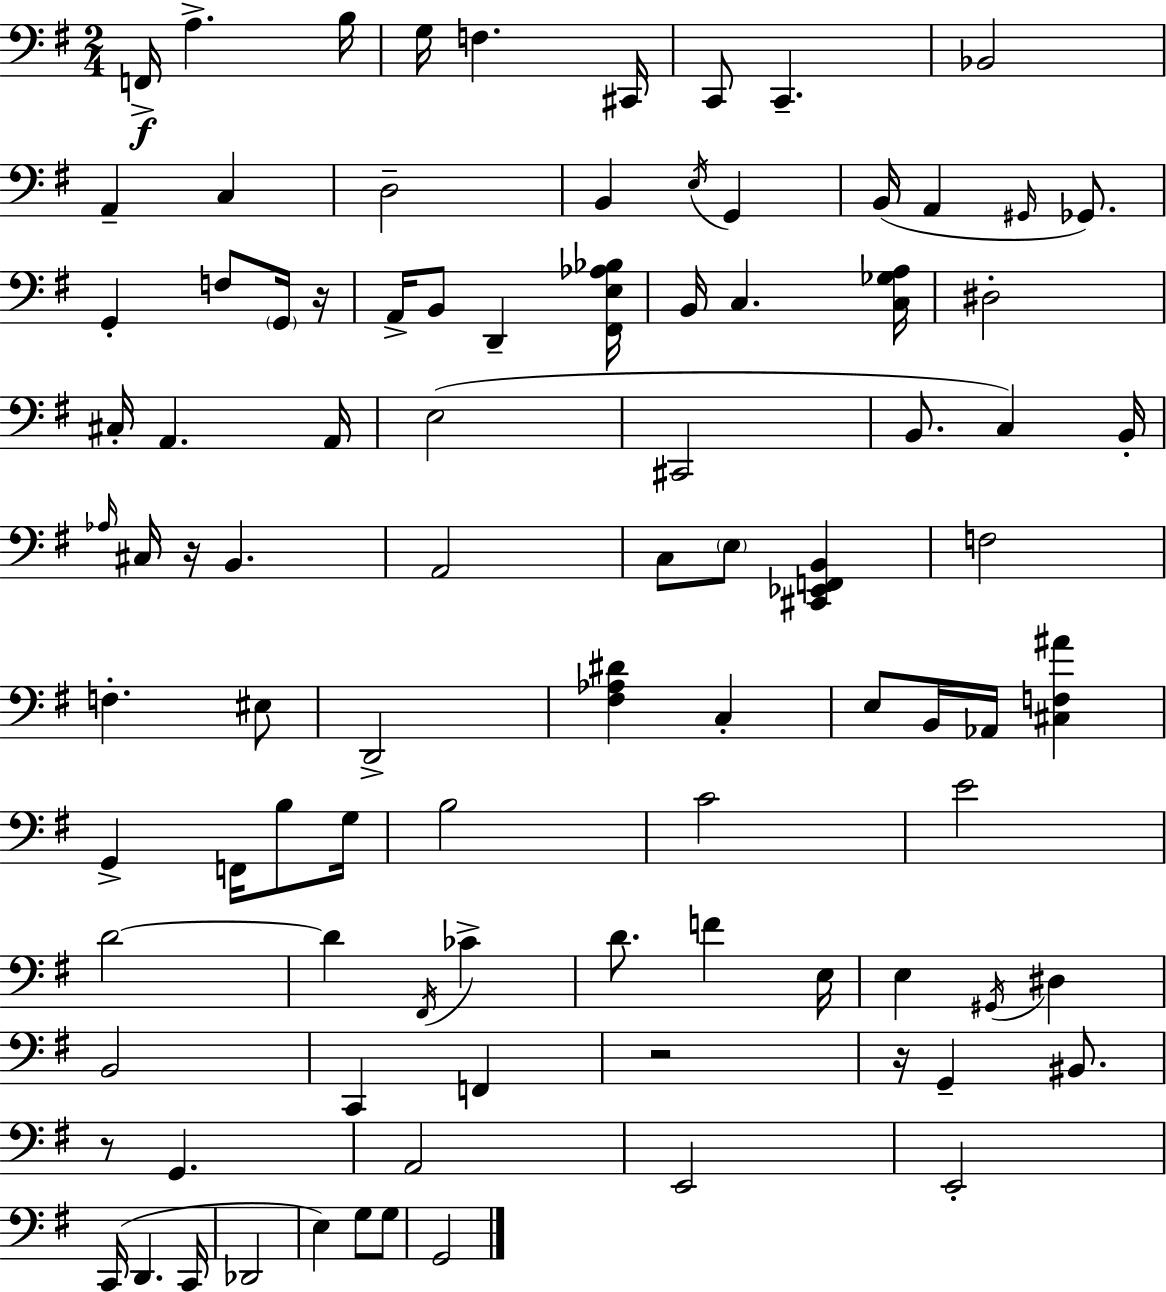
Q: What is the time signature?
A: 2/4